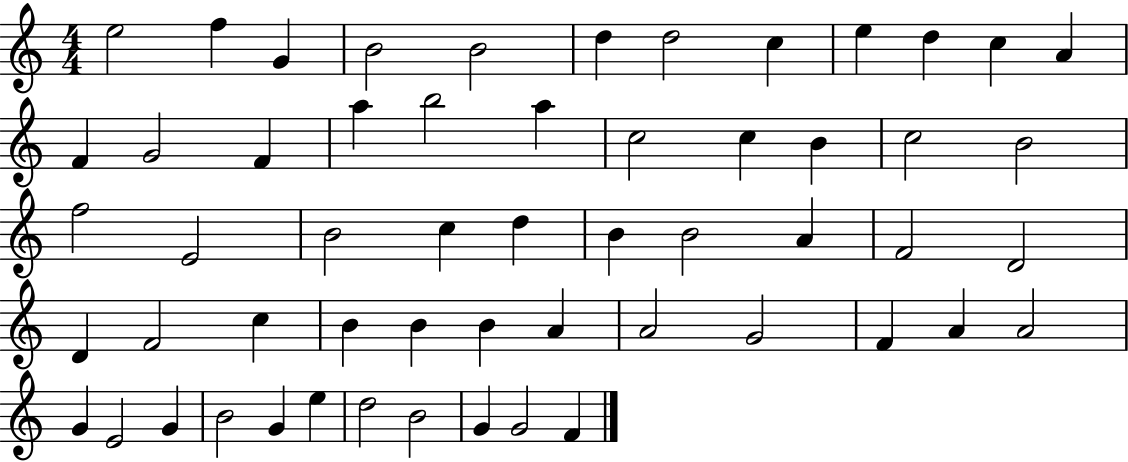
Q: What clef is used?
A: treble